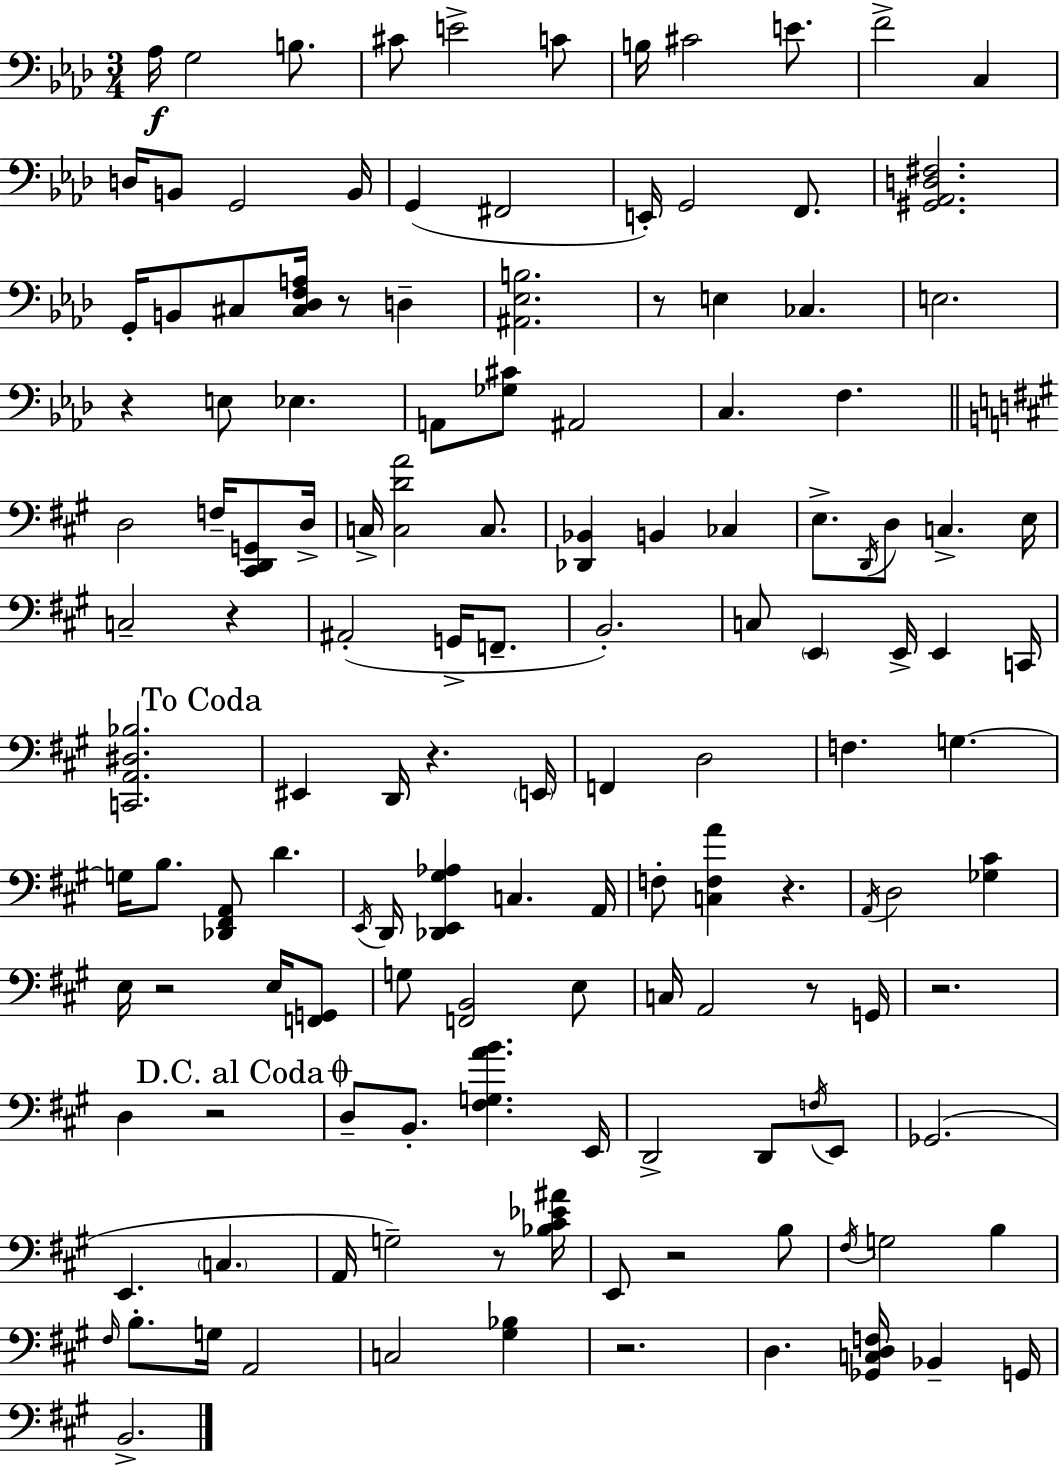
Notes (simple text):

Ab3/s G3/h B3/e. C#4/e E4/h C4/e B3/s C#4/h E4/e. F4/h C3/q D3/s B2/e G2/h B2/s G2/q F#2/h E2/s G2/h F2/e. [G#2,Ab2,D3,F#3]/h. G2/s B2/e C#3/e [C#3,Db3,F3,A3]/s R/e D3/q [A#2,Eb3,B3]/h. R/e E3/q Cb3/q. E3/h. R/q E3/e Eb3/q. A2/e [Gb3,C#4]/e A#2/h C3/q. F3/q. D3/h F3/s [C#2,D2,G2]/e D3/s C3/s [C3,D4,A4]/h C3/e. [Db2,Bb2]/q B2/q Cb3/q E3/e. {D2/s} D3/e C3/q. E3/s C3/h R/q A#2/h G2/s F2/e. B2/h. C3/e E2/q E2/s E2/q C2/s [C2,A2,D#3,Bb3]/h. E#2/q D2/s R/q. E2/s F2/q D3/h F3/q. G3/q. G3/s B3/e. [Db2,F#2,A2]/e D4/q. {E2/s} D2/s [Db2,E2,G#3,Ab3]/q C3/q. A2/s F3/e [C3,F3,A4]/q R/q. {A2/s} D3/h [Gb3,C#4]/q E3/s R/h E3/s [F2,G2]/e G3/e [F2,B2]/h E3/e C3/s A2/h R/e G2/s R/h. D3/q R/h D3/e B2/e. [F#3,G3,A4,B4]/q. E2/s D2/h D2/e {F3/s} E2/e Gb2/h. E2/q. C3/q. A2/s G3/h R/e [Bb3,C#4,Eb4,A#4]/s E2/e R/h B3/e {F#3/s} G3/h B3/q {F#3/s} B3/e. G3/s A2/h C3/h [G#3,Bb3]/q R/h. D3/q. [Gb2,C3,D3,F3]/s Bb2/q G2/s B2/h.